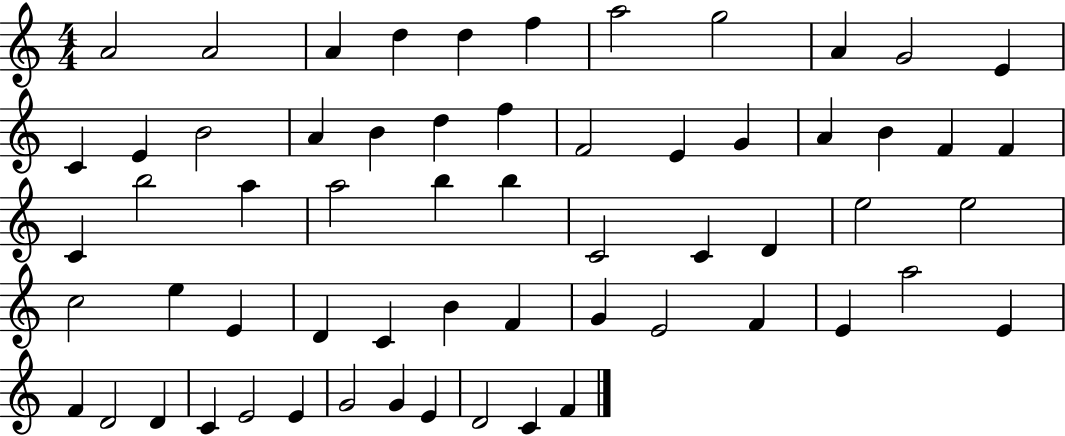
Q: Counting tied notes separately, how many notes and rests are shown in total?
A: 61